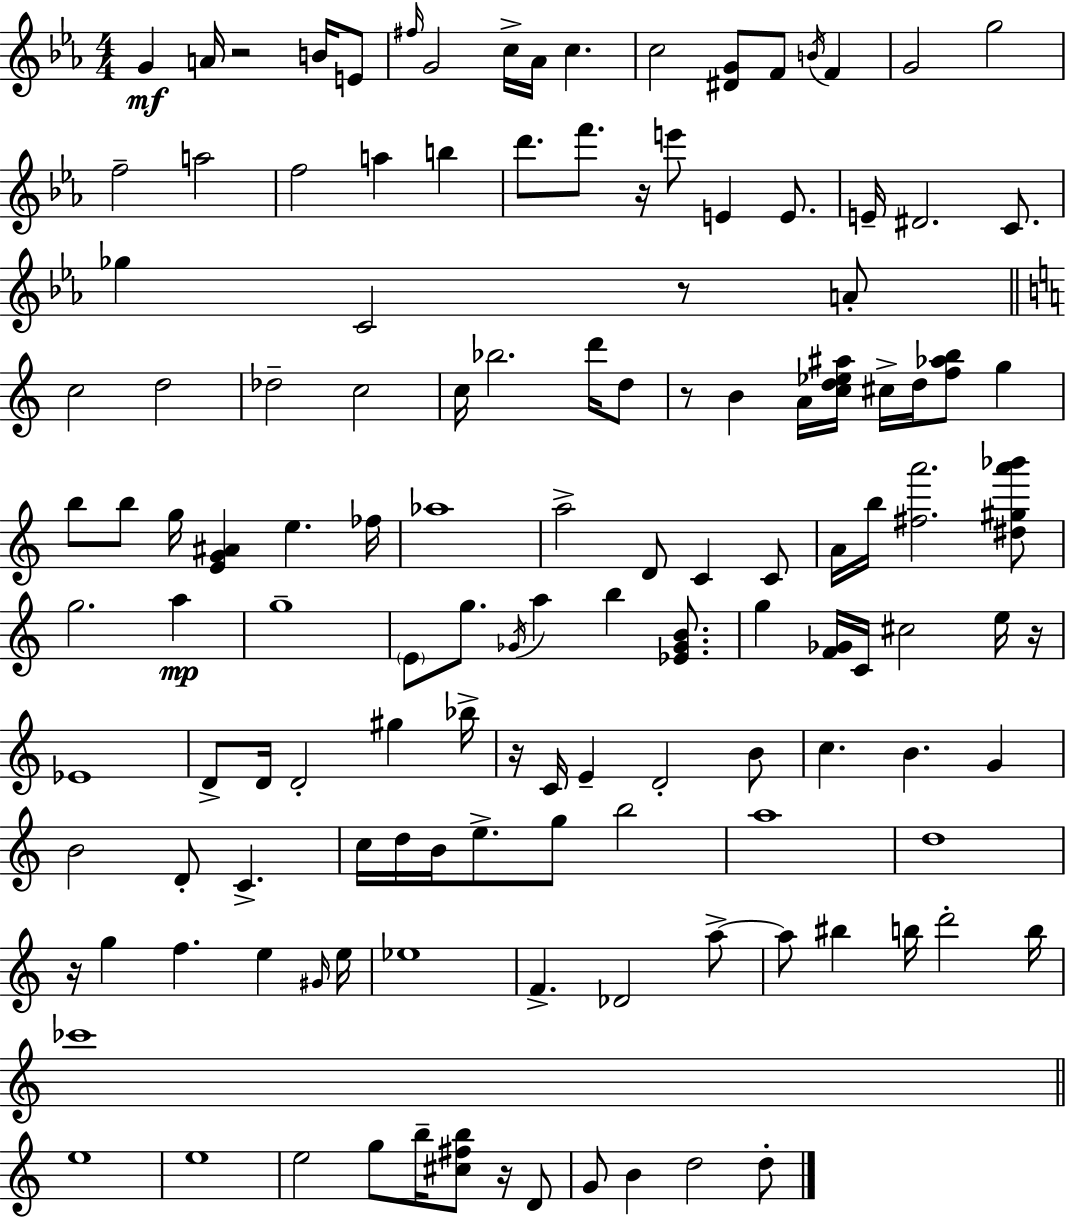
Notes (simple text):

G4/q A4/s R/h B4/s E4/e {F#5/s} G4/h C5/s Ab4/s C5/q. C5/h [D#4,G4]/e F4/e {B4/s} F4/q G4/h G5/h F5/h A5/h F5/h A5/q B5/q D6/e. F6/e. R/s E6/e E4/q E4/e. E4/s D#4/h. C4/e. Gb5/q C4/h R/e A4/e C5/h D5/h Db5/h C5/h C5/s Bb5/h. D6/s D5/e R/e B4/q A4/s [C5,D5,Eb5,A#5]/s C#5/s D5/s [F5,Ab5,B5]/e G5/q B5/e B5/e G5/s [E4,G4,A#4]/q E5/q. Fb5/s Ab5/w A5/h D4/e C4/q C4/e A4/s B5/s [F#5,A6]/h. [D#5,G#5,A6,Bb6]/e G5/h. A5/q G5/w E4/e G5/e. {Gb4/s} A5/q B5/q [Eb4,Gb4,B4]/e. G5/q [F4,Gb4]/s C4/s C#5/h E5/s R/s Eb4/w D4/e D4/s D4/h G#5/q Bb5/s R/s C4/s E4/q D4/h B4/e C5/q. B4/q. G4/q B4/h D4/e C4/q. C5/s D5/s B4/s E5/e. G5/e B5/h A5/w D5/w R/s G5/q F5/q. E5/q {G#4/s} E5/s Eb5/w F4/q. Db4/h A5/e A5/e B#5/q B5/s D6/h B5/s Cb6/w E5/w E5/w E5/h G5/e B5/s [C#5,F#5,B5]/e R/s D4/e G4/e B4/q D5/h D5/e